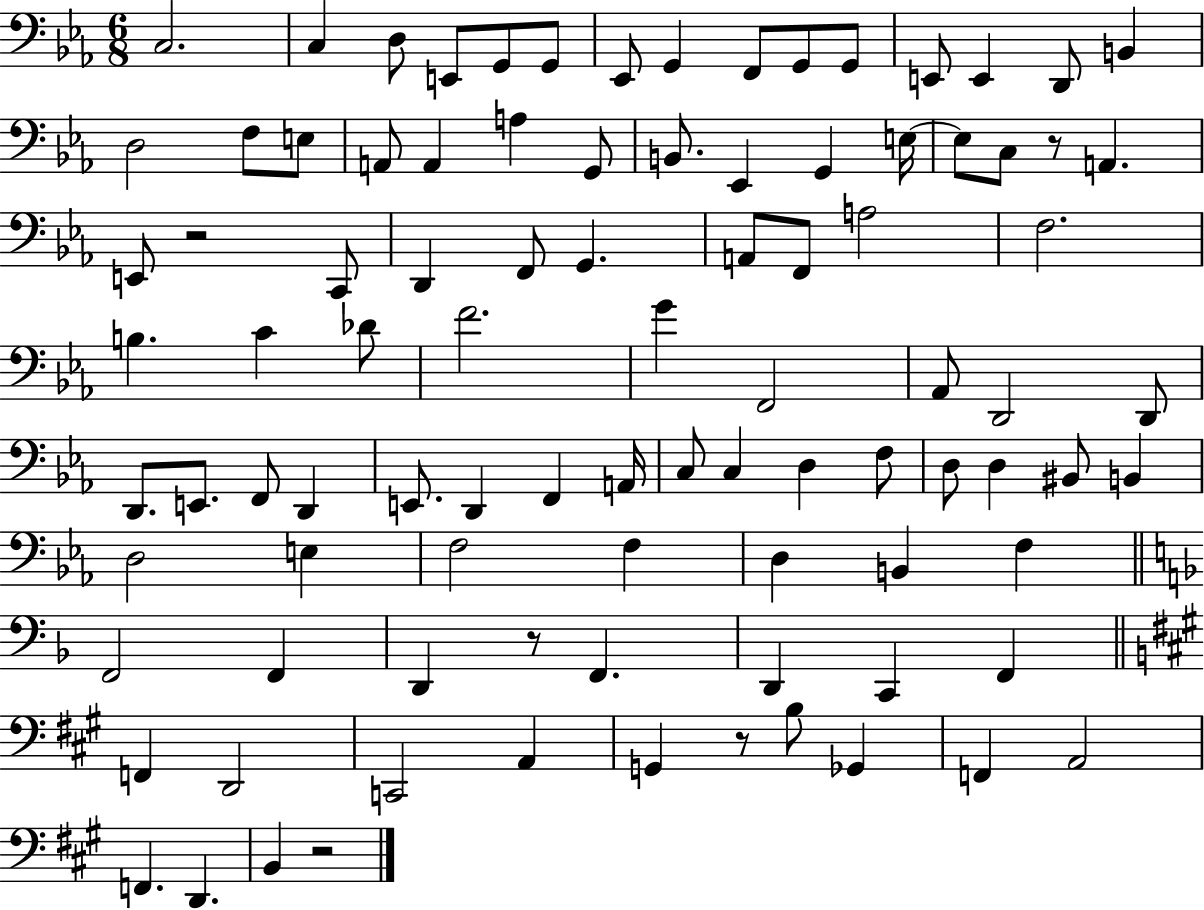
X:1
T:
M:6/8
L:1/8
K:Eb clef=bass
C,6 | C,2 D, =E,, G,, G,, | E,, G,,2 F,, G,, G,, | =E,, =E,,2 D,, =B,,2 |
D,4 F, =E, | =A,, =A,,2 =A,2 G,, | =B,,3/2 E,,2 G,,2 =E,/2- | =E, C, z =A,,3 |
=E,, z4 C,, | D,,2 F,, G,,3 | =A,, F,, =A,4 | F,6 |
=B,3 C2 _D | F6 | G2 F,,4 | A,, D,,4 D,, |
D,,3/2 =E,,3/2 F,, D,,2 | =E,,3/2 D,,2 F,,2 =A,,/2 | C, C,2 D,2 F, | D, D,2 ^B,, =B,,2 |
D,4 =E,2 | F,4 F,2 | D,2 =B,,2 F,2 ||
K:F clef=bass
F,,4 F,,2 | D,,2 z F,,3 | D,,2 C,,2 F,,2 ||
K:A clef=bass
=F,,2 D,,4 | =C,,4 A,,2 | =G,,2 z B, _G,,2 | =F,,2 A,,4 |
=F,,3 D,,3 | B,,2 z4 |]